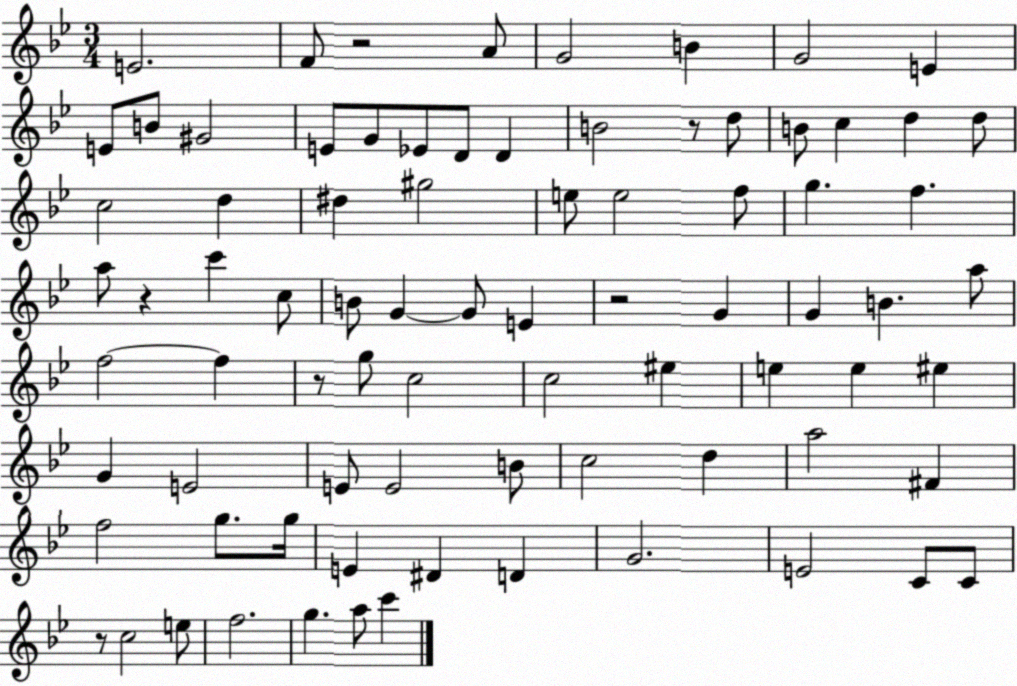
X:1
T:
M:3/4
L:1/8
K:Bb
=E6 | F z4 A | G4 =B2 | G4 =E2 |
=E =B ^G4 | =E G _E D D2 | =B4 z d | =B c2 d2 d |
c4 d2 | ^d2 ^g4 | =e =e4 f | g3 f3 |
a z2 c'2 c | =B G2- G =E2 | z4 G2 | G2 =B3 a |
f4- f2 | z g c4 | c4 ^e2 | =e2 =e2 ^e2 |
G2 =E4 | =E =E4 =B | c4 d2 | a4 ^F2 |
f4 g3/2 g/2 | =E2 ^D2 =D2 | G6 | =E4 C C |
z c4 =e | f6 | g3 a c'2 |]